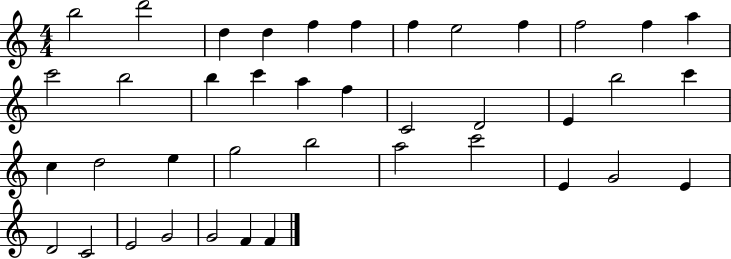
{
  \clef treble
  \numericTimeSignature
  \time 4/4
  \key c \major
  b''2 d'''2 | d''4 d''4 f''4 f''4 | f''4 e''2 f''4 | f''2 f''4 a''4 | \break c'''2 b''2 | b''4 c'''4 a''4 f''4 | c'2 d'2 | e'4 b''2 c'''4 | \break c''4 d''2 e''4 | g''2 b''2 | a''2 c'''2 | e'4 g'2 e'4 | \break d'2 c'2 | e'2 g'2 | g'2 f'4 f'4 | \bar "|."
}